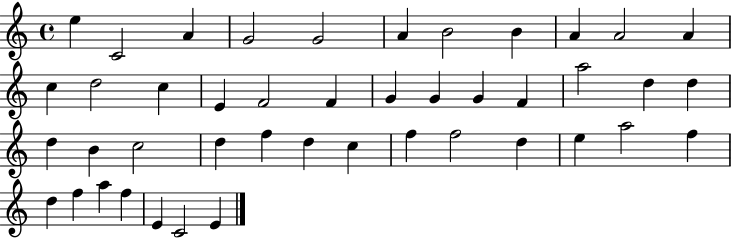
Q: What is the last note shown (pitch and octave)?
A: E4